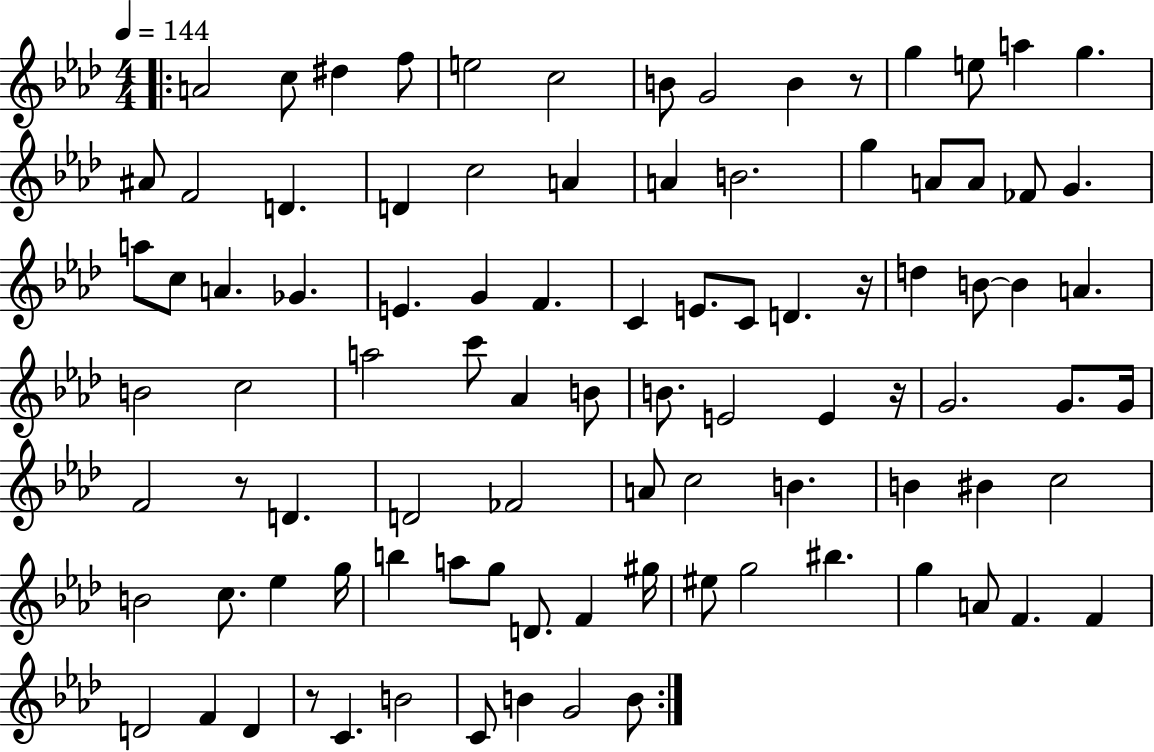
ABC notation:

X:1
T:
M:4/4
L:1/8
Q:1/4=144
K:Ab
|: =A4 c ^d2 f | =e4 c4 | =B G4 =B2 z | g2 =e =a2 g3 |
^A F4 =D3 | =D2 c4 =A2 | =A2 =B6 | g2 =A =A _F G3 |
=a c =A3 _G3 | =E3 G2 F3 | C2 =E3/2 C =D3 z/2 | =d2 =B- =B2 =A3 |
=B4 c4 | =a4 c' _A2 =B | =B3/2 =E4 =E2 z/2 | G6 G3/2 G/2 |
F4 z =D3 | =D4 _F4 | =A c4 =B3 | =B2 ^B2 c4 |
=B4 c3/2 e2 g/2 | =b2 =a g =D3/2 F2 ^g/2 | ^e g4 ^b3 | g2 =A F3 F2 |
=D4 F2 =D2 | z C3 =B4 | C =B2 G4 =B :|